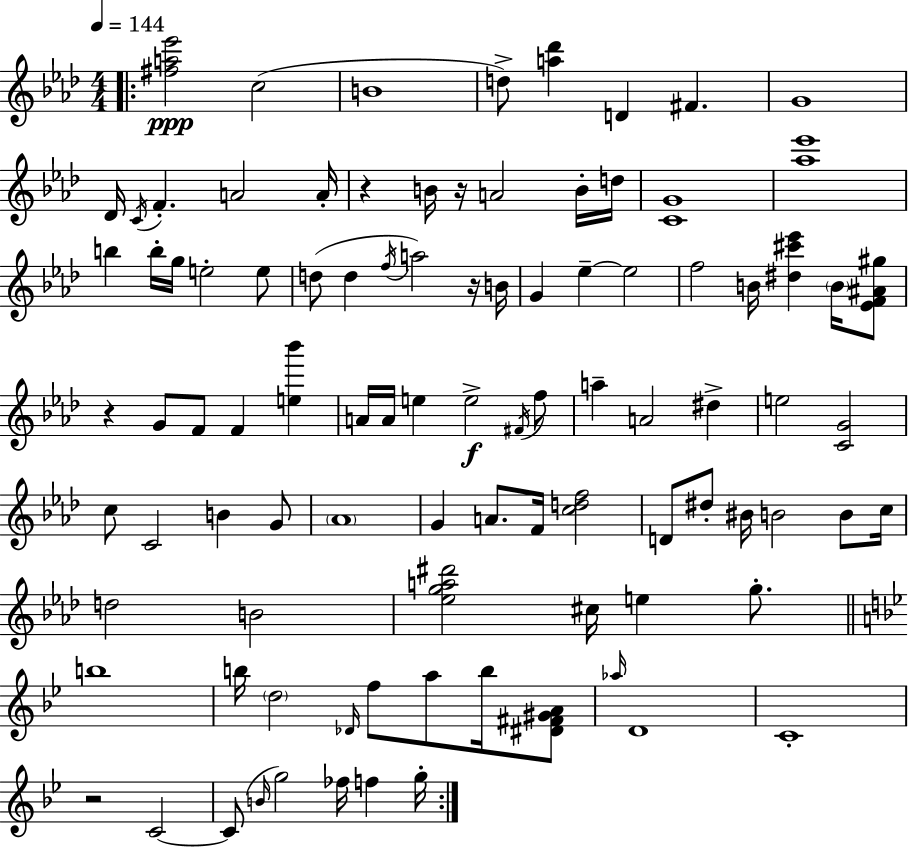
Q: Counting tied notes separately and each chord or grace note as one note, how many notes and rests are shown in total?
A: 96